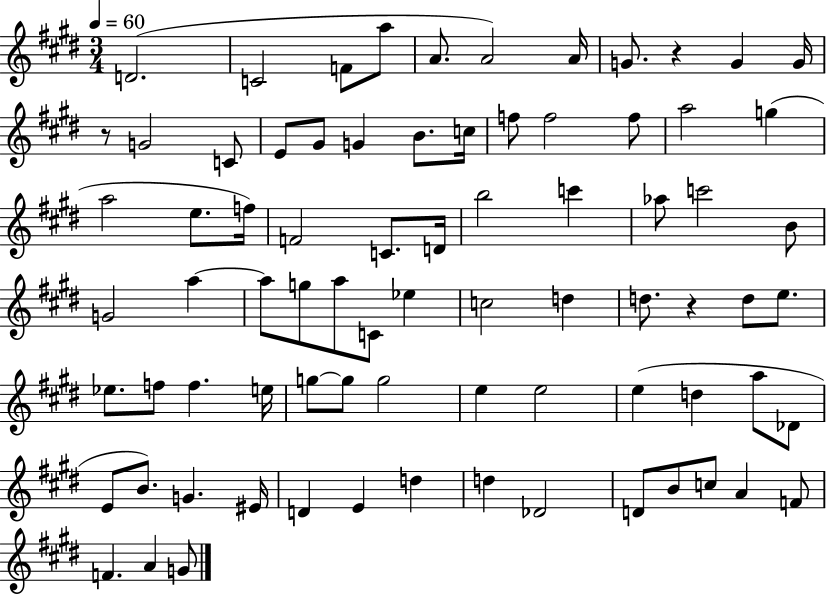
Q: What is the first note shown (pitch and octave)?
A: D4